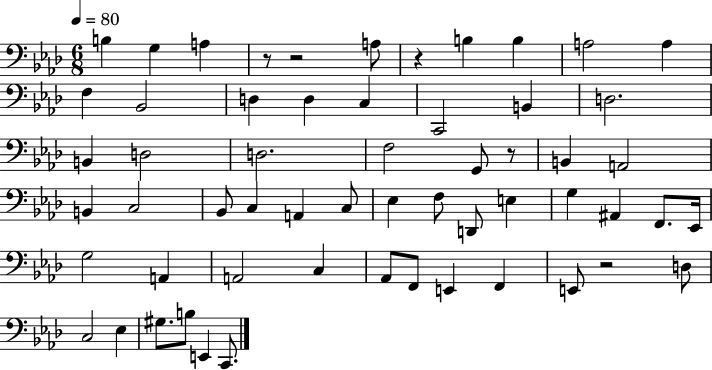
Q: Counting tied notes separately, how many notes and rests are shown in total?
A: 58